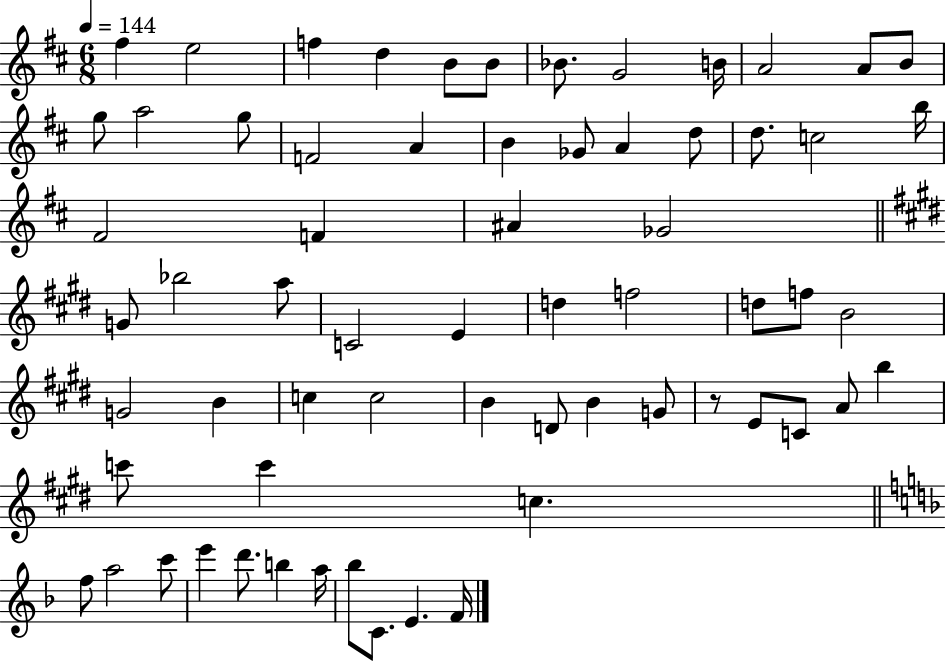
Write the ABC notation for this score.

X:1
T:
M:6/8
L:1/8
Q:1/4=144
K:D
f2 e4 | =f2 d2 B B | _B3/2 G4 =B/2 | A4 A B |
g a4 g | =F4 A2 | B2 _G A2 d | d3/2 =c4 b/2 |
F4 =F2 | ^A2 _G4 ||
K:E
=G _b4 a | =C4 E2 | =d2 =f4 | =d =f B4 |
=G4 B2 | =c2 =c4 | B2 =D B2 =G | z E =C A b2 |
=c' =c'2 =c3 ||
K:F
f a4 c' | e'2 d'3/2 =b2 a/2 | b C3/2 E3 F/2 |]